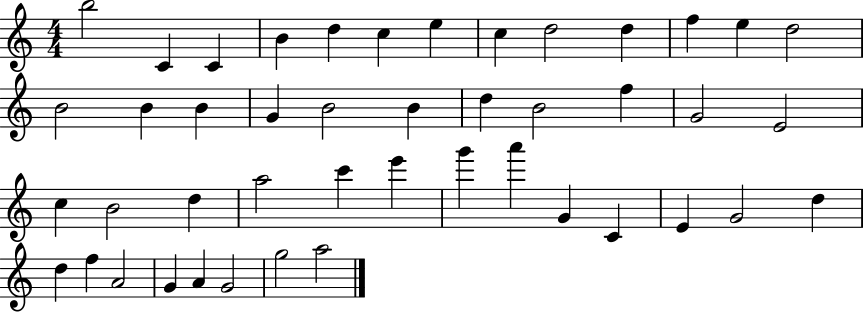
B5/h C4/q C4/q B4/q D5/q C5/q E5/q C5/q D5/h D5/q F5/q E5/q D5/h B4/h B4/q B4/q G4/q B4/h B4/q D5/q B4/h F5/q G4/h E4/h C5/q B4/h D5/q A5/h C6/q E6/q G6/q A6/q G4/q C4/q E4/q G4/h D5/q D5/q F5/q A4/h G4/q A4/q G4/h G5/h A5/h